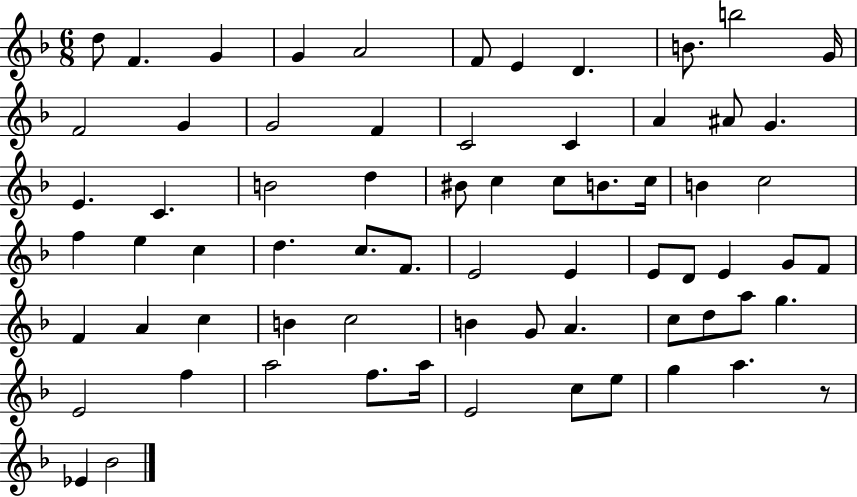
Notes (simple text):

D5/e F4/q. G4/q G4/q A4/h F4/e E4/q D4/q. B4/e. B5/h G4/s F4/h G4/q G4/h F4/q C4/h C4/q A4/q A#4/e G4/q. E4/q. C4/q. B4/h D5/q B#4/e C5/q C5/e B4/e. C5/s B4/q C5/h F5/q E5/q C5/q D5/q. C5/e. F4/e. E4/h E4/q E4/e D4/e E4/q G4/e F4/e F4/q A4/q C5/q B4/q C5/h B4/q G4/e A4/q. C5/e D5/e A5/e G5/q. E4/h F5/q A5/h F5/e. A5/s E4/h C5/e E5/e G5/q A5/q. R/e Eb4/q Bb4/h